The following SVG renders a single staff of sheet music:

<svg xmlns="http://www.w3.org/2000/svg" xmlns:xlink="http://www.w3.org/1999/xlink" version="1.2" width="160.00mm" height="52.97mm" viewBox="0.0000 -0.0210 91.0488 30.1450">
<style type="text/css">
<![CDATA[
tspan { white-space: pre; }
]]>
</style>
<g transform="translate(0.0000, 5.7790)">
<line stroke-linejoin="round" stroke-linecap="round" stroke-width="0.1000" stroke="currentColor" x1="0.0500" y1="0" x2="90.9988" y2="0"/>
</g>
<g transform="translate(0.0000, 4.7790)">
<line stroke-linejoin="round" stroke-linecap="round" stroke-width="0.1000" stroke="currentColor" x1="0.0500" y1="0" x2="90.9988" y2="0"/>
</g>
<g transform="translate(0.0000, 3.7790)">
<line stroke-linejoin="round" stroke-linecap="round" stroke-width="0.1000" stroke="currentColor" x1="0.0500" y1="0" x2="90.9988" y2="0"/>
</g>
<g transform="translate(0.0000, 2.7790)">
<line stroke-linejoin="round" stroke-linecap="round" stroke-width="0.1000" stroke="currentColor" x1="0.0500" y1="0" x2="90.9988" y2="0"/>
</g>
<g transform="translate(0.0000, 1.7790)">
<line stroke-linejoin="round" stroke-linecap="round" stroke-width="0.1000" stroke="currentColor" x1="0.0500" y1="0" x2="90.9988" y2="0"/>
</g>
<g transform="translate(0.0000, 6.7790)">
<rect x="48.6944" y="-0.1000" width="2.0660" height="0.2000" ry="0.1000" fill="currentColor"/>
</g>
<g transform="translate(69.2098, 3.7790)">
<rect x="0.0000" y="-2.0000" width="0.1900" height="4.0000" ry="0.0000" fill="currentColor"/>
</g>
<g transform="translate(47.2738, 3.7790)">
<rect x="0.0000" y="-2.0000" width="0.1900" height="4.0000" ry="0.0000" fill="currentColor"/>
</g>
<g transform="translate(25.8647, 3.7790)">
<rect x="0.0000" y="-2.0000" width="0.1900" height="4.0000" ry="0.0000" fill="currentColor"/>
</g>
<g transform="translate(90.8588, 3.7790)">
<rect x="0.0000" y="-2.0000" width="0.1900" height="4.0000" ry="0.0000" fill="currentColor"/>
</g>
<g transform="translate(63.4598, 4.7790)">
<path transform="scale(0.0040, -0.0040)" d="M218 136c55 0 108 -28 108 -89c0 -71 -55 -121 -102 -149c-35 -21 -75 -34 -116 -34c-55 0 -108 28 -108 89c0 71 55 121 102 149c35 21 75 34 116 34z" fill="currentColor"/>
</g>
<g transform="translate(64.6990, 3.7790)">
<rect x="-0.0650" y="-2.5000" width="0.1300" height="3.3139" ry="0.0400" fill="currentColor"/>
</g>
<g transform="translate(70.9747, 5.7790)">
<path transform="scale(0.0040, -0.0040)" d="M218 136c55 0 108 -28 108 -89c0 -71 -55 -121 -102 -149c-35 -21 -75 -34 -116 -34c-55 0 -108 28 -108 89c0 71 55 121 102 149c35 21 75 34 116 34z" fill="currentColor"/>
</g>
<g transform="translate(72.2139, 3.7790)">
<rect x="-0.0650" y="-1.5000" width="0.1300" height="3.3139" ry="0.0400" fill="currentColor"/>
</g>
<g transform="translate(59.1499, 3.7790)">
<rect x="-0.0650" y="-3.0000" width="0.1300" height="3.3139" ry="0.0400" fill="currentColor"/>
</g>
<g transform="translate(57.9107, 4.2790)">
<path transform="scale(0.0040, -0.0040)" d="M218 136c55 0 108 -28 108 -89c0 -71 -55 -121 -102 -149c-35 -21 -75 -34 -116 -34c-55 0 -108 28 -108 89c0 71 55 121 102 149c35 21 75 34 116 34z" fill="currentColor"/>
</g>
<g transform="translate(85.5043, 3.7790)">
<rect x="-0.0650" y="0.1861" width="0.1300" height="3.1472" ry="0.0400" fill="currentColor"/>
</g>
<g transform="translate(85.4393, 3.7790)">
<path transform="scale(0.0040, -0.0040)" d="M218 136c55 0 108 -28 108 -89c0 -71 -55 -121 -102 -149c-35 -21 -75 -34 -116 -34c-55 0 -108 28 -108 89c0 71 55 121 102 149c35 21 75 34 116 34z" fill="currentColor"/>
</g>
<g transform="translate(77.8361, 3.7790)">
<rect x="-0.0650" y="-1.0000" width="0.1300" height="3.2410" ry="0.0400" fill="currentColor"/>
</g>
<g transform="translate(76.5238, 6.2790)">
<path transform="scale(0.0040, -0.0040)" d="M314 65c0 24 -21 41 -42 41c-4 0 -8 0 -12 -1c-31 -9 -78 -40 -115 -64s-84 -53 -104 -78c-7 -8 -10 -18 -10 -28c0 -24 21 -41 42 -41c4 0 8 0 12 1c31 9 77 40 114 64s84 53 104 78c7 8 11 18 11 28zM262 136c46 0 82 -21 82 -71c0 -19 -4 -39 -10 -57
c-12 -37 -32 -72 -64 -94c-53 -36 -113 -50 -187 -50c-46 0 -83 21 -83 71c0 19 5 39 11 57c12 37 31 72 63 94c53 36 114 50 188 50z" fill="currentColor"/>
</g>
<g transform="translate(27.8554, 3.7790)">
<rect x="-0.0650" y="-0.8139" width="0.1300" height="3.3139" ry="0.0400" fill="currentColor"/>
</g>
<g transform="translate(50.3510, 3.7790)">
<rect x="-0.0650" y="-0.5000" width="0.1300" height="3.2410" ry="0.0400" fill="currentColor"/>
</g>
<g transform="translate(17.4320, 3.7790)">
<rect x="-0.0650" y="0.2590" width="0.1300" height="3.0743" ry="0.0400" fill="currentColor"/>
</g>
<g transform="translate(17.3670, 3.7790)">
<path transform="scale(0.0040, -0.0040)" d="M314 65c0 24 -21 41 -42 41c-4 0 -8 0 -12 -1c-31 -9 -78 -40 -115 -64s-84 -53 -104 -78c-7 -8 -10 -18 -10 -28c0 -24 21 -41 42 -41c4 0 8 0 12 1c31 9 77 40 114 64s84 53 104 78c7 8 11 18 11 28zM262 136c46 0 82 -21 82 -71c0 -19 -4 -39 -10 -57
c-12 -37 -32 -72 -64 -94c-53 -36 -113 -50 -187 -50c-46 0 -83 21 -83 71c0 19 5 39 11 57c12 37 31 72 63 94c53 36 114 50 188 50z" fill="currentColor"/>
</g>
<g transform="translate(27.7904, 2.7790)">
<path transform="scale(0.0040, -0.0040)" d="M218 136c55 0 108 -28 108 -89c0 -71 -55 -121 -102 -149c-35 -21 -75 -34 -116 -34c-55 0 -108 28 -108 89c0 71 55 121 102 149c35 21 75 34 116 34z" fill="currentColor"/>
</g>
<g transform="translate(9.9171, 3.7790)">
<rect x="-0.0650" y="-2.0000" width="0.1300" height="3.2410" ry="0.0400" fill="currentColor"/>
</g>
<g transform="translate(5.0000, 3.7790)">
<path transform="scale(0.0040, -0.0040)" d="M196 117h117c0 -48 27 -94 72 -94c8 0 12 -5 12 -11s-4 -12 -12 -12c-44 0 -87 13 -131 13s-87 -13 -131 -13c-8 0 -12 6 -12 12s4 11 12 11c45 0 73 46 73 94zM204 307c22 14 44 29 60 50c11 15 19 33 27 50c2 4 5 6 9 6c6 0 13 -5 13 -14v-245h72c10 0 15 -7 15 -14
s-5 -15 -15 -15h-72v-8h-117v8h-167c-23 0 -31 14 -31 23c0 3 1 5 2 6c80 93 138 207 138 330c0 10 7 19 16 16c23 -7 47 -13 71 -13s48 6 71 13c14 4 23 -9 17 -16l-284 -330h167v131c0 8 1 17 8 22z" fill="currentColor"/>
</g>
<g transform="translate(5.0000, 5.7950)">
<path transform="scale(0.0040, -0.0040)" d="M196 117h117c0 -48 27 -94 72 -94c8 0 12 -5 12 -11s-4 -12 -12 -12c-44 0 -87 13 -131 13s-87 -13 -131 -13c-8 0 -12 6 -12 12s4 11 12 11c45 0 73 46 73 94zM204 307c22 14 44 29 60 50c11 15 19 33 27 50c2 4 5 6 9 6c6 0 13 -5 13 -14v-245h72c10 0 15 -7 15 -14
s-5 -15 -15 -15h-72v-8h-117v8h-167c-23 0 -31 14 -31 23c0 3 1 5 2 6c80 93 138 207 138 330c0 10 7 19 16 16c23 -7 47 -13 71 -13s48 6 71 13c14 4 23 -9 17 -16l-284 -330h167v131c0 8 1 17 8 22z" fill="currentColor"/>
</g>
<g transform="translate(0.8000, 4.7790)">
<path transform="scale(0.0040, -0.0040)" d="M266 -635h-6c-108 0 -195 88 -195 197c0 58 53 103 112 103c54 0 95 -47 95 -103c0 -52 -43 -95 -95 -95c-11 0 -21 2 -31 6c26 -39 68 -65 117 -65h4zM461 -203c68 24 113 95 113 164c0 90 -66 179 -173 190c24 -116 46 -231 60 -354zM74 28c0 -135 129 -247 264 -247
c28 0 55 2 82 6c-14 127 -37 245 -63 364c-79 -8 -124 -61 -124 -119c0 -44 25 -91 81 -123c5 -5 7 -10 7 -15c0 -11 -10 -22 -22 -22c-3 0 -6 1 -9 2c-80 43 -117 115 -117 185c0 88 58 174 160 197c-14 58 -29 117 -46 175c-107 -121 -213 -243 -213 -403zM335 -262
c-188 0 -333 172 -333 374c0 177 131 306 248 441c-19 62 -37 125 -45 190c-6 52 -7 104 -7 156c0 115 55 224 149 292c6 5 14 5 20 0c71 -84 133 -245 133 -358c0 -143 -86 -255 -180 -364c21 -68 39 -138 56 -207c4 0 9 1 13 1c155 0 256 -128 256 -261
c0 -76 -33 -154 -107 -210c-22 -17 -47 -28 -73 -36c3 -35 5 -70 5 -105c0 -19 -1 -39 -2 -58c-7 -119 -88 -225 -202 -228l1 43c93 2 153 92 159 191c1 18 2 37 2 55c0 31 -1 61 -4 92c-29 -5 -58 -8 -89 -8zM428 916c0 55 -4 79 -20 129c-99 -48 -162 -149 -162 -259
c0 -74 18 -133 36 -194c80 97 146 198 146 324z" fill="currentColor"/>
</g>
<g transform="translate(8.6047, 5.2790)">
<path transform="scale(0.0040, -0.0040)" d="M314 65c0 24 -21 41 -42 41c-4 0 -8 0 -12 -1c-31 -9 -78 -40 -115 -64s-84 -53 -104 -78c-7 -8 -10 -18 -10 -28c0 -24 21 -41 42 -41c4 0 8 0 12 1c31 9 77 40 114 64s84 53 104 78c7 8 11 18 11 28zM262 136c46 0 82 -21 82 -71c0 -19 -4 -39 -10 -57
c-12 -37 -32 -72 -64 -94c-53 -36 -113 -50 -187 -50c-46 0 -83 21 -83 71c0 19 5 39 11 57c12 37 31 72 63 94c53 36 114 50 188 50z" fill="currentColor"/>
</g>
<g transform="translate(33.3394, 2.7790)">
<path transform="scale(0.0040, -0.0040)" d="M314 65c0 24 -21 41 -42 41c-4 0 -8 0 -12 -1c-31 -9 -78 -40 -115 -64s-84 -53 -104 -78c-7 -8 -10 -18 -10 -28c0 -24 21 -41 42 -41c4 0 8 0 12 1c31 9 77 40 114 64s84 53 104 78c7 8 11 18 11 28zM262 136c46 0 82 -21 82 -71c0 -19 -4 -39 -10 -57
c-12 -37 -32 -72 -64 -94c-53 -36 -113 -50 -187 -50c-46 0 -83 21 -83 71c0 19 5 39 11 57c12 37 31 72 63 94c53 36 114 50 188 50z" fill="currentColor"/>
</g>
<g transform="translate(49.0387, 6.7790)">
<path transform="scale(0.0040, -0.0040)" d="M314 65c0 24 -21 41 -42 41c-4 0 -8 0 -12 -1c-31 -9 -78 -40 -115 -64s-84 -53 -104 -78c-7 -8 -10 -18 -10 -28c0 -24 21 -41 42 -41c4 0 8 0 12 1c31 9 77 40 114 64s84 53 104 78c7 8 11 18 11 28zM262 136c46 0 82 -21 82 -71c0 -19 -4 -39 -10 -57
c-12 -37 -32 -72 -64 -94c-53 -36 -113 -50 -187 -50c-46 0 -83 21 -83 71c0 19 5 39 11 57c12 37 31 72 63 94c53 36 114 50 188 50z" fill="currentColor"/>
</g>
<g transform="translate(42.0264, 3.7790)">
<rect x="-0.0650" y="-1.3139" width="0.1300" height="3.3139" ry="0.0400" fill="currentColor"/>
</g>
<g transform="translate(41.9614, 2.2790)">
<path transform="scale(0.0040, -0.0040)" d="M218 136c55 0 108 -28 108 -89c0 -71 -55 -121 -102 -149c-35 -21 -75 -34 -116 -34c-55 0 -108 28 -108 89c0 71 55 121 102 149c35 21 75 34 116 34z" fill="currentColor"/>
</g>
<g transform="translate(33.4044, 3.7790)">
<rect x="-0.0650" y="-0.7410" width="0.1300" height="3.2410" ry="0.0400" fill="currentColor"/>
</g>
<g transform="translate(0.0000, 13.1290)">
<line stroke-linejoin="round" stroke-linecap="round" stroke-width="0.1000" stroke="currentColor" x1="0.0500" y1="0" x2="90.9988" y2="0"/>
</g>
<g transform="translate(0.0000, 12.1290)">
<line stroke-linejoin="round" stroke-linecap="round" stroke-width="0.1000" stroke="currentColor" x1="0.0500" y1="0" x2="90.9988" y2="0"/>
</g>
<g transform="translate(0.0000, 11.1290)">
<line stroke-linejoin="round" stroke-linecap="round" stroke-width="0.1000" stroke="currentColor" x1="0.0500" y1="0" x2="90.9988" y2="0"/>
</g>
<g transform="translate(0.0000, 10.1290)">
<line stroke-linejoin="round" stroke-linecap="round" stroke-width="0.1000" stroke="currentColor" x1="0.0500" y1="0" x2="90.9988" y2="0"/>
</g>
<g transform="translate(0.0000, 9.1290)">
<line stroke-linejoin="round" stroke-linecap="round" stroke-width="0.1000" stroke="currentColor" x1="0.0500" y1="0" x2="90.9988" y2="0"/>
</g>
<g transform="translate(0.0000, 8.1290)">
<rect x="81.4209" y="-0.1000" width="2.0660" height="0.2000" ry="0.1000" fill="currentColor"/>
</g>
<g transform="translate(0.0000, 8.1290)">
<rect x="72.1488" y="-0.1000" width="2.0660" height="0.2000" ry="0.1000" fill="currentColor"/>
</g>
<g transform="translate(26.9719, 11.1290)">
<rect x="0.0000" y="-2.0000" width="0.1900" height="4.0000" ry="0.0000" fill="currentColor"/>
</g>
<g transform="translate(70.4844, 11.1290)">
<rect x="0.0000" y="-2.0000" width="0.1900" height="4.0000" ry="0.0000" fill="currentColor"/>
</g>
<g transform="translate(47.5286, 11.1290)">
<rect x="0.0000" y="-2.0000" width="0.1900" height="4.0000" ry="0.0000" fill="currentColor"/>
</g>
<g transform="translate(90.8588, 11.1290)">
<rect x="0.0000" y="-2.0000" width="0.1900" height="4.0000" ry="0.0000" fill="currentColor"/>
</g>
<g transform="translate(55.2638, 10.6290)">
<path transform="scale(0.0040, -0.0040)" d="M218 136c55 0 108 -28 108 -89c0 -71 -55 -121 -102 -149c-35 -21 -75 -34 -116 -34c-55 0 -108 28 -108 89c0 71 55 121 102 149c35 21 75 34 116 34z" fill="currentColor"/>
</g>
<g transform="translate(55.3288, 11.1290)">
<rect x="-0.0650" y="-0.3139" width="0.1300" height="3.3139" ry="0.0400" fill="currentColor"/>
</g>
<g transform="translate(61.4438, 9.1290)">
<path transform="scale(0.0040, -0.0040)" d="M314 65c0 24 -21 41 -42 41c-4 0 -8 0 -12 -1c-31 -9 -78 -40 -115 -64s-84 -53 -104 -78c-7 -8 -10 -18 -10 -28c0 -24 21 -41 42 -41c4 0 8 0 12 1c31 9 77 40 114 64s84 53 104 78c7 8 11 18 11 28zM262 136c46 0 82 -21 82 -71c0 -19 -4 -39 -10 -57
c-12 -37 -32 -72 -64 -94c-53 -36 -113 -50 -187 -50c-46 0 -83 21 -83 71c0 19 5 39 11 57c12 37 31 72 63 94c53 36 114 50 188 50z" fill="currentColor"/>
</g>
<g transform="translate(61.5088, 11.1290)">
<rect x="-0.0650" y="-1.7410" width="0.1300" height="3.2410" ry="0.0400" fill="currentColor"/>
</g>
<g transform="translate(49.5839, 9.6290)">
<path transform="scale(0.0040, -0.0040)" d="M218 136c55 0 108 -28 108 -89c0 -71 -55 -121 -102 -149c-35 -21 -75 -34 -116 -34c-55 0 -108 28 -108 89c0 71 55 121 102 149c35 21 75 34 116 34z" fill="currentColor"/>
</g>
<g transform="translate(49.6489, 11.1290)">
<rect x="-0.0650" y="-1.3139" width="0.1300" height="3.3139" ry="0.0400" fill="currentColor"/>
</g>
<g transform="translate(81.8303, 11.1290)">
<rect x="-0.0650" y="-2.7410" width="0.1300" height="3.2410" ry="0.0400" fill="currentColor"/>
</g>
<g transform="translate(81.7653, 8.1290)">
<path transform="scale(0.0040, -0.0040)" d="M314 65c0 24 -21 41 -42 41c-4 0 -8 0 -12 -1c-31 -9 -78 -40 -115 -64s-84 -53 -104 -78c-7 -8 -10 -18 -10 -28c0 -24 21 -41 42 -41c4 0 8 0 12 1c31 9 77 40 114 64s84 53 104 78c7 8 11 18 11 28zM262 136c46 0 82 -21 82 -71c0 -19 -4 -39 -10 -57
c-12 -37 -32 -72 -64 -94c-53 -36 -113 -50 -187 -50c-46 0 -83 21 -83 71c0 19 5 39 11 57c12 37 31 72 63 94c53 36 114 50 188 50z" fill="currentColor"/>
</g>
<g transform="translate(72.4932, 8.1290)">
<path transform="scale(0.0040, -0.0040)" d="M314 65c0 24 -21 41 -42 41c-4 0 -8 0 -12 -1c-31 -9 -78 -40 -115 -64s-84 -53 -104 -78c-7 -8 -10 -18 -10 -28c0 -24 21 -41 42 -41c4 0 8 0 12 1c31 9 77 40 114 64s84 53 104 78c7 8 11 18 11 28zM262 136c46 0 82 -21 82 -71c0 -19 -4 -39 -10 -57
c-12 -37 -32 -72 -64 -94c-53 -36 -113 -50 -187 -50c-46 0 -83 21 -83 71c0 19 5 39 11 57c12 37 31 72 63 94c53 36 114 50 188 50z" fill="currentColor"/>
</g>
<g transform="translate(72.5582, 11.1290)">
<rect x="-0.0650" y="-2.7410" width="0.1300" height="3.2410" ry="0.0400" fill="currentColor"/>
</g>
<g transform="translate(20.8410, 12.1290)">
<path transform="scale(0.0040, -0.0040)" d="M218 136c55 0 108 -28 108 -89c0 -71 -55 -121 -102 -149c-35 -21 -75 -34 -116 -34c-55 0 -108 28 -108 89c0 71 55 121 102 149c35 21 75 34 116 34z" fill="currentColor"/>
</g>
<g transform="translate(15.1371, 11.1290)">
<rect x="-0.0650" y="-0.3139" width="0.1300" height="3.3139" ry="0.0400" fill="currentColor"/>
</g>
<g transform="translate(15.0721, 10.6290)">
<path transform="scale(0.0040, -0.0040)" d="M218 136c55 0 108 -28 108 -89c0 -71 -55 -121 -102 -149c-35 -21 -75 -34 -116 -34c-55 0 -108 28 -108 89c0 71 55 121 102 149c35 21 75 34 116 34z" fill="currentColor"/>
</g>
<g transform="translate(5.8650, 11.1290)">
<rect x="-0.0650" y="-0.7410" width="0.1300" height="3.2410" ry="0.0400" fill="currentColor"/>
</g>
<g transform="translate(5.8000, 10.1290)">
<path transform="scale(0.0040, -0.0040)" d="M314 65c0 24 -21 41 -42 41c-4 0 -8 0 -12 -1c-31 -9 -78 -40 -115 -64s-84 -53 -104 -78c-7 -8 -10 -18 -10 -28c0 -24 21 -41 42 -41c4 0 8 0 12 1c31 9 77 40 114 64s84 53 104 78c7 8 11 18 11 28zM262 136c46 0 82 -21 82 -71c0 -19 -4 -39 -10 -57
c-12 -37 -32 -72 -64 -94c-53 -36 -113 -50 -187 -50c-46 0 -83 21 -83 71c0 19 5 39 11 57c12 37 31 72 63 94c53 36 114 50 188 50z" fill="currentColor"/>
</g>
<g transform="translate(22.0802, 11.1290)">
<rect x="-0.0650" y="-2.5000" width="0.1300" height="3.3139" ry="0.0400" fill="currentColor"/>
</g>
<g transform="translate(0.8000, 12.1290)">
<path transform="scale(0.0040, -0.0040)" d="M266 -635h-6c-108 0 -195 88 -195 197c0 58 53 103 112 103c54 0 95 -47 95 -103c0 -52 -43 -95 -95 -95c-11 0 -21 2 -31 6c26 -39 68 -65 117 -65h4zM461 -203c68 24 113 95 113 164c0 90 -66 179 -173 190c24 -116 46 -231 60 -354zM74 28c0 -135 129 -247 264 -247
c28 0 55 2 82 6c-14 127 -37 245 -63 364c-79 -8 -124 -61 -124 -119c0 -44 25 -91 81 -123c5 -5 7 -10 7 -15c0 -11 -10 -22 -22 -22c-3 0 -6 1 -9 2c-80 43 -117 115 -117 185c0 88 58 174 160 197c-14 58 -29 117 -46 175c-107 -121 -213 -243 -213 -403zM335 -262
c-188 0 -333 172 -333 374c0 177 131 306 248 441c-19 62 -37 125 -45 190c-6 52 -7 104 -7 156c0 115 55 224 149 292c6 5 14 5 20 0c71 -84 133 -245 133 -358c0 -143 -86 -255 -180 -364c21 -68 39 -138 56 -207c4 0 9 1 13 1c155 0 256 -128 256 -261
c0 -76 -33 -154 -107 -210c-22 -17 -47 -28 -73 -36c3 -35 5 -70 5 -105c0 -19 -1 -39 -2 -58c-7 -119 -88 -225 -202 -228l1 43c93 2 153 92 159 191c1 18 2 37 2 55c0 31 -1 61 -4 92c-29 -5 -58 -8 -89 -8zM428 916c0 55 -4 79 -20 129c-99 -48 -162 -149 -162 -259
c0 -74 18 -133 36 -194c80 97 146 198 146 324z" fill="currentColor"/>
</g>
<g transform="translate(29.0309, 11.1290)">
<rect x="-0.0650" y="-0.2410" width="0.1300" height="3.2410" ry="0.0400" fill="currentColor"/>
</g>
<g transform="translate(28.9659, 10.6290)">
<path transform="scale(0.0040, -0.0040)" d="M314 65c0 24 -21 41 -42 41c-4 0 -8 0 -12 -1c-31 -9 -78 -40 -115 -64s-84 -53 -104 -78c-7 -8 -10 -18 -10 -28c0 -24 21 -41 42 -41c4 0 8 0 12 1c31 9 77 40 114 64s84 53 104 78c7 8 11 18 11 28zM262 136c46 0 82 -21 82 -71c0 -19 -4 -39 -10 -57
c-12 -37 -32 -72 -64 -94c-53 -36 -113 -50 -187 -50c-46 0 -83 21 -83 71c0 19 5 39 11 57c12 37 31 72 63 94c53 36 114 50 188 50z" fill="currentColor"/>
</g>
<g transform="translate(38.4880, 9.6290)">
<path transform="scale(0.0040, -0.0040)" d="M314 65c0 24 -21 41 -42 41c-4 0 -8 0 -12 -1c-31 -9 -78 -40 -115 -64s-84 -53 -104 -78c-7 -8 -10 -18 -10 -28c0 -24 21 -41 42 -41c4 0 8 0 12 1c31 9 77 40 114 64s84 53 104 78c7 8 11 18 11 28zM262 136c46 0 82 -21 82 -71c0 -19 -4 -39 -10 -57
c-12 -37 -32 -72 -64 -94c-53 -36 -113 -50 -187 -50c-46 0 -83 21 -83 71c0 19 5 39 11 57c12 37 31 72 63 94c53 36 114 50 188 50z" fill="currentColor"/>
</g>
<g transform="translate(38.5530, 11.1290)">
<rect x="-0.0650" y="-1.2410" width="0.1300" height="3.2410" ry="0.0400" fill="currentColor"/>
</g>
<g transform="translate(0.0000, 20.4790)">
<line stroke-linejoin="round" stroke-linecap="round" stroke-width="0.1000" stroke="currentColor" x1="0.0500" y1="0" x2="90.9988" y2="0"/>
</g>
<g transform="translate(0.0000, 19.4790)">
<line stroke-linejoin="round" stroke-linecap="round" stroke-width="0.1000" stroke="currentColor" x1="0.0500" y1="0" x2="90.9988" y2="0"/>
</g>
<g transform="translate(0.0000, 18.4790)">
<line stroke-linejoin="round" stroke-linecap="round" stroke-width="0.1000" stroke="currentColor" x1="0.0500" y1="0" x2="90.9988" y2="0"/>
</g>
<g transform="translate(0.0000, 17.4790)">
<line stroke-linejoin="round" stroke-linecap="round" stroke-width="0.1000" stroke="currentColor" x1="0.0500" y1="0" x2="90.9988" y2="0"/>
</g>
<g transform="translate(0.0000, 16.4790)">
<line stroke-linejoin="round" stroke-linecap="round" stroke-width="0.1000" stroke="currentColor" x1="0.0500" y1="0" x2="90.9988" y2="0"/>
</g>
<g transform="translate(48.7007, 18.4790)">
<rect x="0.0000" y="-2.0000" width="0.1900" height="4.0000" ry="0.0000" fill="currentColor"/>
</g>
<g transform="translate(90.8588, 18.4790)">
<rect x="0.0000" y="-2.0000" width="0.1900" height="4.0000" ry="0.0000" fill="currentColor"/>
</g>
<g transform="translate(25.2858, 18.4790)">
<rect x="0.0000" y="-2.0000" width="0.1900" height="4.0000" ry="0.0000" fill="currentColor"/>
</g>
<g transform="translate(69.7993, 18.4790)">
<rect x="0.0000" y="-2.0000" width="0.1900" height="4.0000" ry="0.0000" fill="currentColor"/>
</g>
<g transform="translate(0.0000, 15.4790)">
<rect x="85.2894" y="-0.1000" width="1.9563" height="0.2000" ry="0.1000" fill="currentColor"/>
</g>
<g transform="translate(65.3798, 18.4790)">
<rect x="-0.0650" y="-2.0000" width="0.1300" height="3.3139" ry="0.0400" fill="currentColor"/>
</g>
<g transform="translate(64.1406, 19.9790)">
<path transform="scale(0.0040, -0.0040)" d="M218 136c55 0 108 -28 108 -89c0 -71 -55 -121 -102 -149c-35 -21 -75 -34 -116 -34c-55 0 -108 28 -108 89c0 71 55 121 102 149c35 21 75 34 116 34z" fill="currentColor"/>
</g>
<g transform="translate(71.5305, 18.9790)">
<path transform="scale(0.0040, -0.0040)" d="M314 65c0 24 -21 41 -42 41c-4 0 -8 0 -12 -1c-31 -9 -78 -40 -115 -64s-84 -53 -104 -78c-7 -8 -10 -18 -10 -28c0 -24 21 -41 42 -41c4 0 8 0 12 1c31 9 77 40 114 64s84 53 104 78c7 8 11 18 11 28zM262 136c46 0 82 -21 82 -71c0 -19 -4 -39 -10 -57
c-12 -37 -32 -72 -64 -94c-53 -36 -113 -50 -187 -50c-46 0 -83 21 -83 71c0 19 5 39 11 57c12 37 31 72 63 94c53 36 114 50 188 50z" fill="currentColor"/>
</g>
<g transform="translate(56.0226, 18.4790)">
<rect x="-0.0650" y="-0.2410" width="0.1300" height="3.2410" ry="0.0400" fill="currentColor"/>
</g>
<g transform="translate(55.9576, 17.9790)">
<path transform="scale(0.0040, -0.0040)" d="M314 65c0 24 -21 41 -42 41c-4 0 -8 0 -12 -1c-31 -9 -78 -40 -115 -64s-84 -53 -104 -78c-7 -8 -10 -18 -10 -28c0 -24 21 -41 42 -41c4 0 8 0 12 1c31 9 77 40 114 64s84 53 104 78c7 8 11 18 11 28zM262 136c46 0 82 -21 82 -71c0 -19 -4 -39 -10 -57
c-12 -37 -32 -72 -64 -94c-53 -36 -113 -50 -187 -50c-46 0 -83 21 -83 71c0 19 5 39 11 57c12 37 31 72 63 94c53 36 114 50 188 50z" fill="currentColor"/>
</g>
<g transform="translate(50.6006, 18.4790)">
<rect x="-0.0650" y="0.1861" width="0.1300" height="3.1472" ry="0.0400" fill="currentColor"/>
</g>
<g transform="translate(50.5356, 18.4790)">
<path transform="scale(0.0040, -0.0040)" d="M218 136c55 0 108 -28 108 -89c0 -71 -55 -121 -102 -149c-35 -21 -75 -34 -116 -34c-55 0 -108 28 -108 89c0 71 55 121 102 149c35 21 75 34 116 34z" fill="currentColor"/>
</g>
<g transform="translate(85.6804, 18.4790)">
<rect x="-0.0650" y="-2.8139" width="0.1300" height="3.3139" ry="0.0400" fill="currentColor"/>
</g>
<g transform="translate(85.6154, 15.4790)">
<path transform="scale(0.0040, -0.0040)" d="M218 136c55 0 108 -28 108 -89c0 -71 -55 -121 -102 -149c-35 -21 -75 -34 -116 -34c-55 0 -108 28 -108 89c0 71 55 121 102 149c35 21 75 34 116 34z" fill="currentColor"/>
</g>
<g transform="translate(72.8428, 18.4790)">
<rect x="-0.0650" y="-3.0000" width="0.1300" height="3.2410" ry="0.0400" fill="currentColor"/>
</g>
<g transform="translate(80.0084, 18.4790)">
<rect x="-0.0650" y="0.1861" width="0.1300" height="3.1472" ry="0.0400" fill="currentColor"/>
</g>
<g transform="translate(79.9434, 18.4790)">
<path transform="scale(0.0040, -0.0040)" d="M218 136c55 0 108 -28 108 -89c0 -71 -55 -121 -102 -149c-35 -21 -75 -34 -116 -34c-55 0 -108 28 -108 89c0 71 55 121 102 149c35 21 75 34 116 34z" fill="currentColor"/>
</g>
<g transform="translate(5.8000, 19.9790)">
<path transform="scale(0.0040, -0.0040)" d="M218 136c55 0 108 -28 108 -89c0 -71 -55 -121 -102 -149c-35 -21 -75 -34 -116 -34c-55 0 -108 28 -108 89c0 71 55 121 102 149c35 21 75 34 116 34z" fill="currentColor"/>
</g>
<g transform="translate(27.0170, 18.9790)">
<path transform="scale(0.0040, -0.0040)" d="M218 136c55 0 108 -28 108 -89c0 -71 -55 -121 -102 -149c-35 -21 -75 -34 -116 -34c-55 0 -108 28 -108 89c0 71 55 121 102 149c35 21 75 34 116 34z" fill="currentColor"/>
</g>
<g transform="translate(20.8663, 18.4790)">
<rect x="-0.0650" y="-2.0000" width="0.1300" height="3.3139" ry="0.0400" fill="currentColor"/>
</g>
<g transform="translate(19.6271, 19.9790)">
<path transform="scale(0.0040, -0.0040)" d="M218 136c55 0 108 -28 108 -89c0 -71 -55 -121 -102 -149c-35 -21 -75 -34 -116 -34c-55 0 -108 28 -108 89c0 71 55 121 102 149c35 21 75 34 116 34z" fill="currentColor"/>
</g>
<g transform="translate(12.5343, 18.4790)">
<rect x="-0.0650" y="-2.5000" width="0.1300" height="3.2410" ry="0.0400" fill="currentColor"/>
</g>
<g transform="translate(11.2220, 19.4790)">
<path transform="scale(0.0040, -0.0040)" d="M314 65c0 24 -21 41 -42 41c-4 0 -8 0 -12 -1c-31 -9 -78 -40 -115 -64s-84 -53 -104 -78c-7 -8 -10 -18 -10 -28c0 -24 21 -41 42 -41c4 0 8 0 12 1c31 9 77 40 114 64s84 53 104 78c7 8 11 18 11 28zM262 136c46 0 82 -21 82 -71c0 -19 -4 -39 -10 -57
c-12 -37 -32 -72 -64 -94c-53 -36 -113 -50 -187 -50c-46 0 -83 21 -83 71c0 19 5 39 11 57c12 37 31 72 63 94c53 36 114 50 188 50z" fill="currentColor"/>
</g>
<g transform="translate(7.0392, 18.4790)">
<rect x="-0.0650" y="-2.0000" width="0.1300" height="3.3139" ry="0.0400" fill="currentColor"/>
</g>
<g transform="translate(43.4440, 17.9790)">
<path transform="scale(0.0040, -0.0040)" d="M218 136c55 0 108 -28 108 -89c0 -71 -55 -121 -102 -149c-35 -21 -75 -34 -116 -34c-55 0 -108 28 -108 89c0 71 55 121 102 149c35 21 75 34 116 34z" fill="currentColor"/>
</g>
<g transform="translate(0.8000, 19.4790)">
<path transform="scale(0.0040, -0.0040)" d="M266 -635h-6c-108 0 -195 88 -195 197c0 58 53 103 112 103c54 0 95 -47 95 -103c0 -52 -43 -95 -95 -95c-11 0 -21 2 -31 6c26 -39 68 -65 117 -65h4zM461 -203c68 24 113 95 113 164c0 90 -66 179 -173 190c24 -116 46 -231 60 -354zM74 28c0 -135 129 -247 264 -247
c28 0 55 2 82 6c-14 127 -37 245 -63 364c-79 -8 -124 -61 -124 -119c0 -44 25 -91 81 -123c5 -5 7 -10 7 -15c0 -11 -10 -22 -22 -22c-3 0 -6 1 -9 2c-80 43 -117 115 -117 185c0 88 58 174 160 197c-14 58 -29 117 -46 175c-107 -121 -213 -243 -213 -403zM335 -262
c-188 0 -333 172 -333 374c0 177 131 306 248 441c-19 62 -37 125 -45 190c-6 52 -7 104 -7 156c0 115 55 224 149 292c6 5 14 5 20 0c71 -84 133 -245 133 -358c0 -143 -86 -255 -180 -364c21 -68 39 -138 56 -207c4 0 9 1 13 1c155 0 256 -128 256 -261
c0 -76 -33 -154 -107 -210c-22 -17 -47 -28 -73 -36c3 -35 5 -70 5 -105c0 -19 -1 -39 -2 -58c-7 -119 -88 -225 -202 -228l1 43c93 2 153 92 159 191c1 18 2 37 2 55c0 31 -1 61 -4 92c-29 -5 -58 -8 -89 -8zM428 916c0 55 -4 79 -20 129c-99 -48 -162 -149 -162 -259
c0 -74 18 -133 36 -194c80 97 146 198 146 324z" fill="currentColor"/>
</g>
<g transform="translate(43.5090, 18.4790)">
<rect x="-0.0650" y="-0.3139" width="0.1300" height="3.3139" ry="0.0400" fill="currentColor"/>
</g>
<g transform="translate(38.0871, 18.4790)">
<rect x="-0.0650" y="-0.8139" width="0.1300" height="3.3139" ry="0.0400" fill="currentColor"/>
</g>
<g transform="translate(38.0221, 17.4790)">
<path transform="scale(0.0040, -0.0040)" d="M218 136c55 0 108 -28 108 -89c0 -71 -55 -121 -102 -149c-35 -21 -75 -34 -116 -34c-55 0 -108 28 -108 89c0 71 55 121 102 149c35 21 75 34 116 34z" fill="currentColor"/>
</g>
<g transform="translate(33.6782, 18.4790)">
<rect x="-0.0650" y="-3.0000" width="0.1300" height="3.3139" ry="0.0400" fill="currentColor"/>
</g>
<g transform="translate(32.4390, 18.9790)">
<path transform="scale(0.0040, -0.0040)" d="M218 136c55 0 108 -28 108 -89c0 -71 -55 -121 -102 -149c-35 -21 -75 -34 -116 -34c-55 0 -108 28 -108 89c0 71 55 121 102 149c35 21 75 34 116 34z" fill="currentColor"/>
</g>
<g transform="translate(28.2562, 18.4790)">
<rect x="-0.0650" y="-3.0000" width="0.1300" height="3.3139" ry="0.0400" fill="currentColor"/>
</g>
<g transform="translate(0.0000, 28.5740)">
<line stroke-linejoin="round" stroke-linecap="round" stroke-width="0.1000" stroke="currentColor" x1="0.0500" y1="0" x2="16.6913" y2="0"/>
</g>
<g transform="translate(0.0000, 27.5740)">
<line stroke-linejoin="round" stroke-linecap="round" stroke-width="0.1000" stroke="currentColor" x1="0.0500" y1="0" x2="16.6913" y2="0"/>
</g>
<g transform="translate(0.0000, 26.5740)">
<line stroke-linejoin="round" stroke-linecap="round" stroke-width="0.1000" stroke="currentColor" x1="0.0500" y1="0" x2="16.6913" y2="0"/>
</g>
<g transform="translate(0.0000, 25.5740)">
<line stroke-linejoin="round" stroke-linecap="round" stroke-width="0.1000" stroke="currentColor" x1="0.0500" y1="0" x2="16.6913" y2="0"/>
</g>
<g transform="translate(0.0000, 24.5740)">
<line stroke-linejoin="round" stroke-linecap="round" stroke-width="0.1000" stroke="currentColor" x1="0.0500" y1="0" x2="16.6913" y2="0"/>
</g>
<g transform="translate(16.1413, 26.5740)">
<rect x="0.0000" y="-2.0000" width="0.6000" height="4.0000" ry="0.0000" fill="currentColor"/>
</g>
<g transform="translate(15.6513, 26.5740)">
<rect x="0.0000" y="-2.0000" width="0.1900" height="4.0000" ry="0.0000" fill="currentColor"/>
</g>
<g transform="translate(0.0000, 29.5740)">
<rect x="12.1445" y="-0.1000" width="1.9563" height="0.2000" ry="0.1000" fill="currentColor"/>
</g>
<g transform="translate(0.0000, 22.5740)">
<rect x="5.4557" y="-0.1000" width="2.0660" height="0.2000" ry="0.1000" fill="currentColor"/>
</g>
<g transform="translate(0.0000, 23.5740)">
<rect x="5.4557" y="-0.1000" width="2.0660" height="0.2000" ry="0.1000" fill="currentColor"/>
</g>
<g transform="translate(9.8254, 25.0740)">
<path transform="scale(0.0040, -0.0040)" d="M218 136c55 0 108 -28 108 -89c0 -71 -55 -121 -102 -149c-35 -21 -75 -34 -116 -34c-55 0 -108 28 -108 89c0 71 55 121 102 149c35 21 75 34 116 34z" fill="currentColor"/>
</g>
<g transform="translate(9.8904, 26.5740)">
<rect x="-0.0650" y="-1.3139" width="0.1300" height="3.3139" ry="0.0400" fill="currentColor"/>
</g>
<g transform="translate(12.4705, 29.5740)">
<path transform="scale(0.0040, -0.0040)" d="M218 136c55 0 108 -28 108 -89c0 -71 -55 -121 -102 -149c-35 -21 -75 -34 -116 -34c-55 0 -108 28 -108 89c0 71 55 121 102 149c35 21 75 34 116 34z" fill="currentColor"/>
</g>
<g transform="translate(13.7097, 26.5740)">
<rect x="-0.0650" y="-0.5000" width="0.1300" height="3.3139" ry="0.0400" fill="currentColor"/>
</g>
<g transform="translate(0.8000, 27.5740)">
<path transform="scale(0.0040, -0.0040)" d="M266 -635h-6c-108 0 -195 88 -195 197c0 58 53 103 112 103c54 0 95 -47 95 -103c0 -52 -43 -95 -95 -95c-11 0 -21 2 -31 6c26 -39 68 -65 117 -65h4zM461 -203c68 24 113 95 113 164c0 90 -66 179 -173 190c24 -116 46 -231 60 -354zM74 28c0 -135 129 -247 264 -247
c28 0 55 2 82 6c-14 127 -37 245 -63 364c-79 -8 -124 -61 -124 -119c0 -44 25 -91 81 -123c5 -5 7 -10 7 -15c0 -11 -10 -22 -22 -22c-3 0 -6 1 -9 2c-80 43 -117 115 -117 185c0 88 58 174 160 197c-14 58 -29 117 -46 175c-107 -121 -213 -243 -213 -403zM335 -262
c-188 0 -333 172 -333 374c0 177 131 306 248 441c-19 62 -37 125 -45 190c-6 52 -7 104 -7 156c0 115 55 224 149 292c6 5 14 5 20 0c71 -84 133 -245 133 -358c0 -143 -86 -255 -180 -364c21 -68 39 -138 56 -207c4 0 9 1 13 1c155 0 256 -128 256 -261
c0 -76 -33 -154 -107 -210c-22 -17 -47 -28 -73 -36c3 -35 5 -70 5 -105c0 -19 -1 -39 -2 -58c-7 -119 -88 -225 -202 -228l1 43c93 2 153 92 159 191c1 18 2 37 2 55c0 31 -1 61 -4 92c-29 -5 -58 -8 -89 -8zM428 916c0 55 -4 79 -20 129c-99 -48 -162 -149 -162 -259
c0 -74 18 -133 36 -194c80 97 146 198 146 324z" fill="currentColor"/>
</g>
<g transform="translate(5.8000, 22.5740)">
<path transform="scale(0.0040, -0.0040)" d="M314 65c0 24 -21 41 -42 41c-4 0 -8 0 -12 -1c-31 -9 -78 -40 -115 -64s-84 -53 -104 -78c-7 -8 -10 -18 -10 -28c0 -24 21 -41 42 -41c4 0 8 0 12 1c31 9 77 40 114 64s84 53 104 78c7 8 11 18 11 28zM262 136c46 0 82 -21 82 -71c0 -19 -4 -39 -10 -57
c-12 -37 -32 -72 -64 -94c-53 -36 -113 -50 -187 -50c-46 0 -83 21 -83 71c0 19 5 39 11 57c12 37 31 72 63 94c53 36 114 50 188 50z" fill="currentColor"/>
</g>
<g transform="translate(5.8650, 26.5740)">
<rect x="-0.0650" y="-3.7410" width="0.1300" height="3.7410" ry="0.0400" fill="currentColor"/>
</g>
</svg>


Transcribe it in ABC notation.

X:1
T:
M:4/4
L:1/8
K:C
F4 B4 | d2 d4 e2 | C4 A2 G2 | E2 D4 B2 |
d4 c2 G2 | c4 e4 | e2 c2 f4 | a4 a4 |
F2 G4 F2 | A2 A2 d2 c2 | B2 c4 F2 | A4 B2 a2 |
c'4 e2 C2 |]